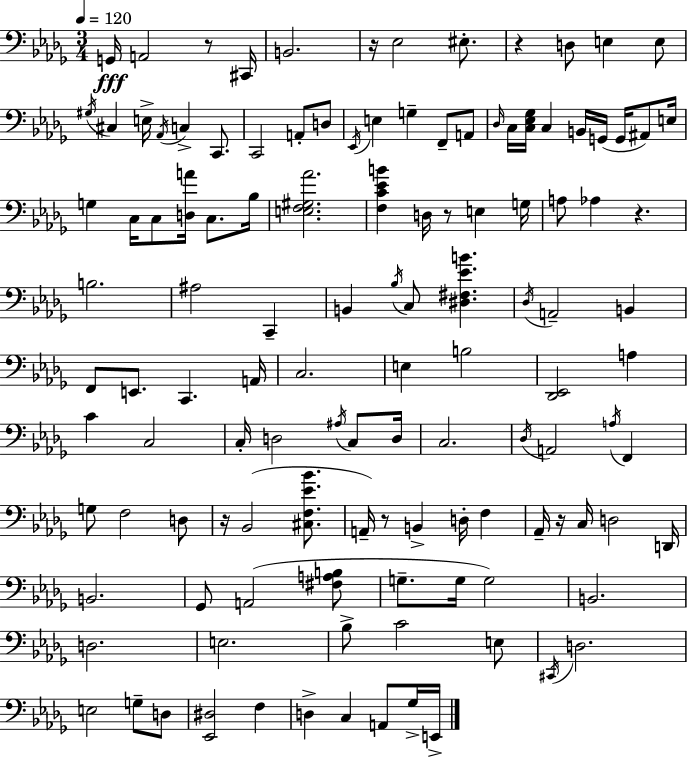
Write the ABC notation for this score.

X:1
T:
M:3/4
L:1/8
Q:1/4=120
K:Bbm clef=bass
!fff!=G,,/2 =A,,4 z ^C,,/2 | =B,,6 | z/2 E,4 .^E,3/2 | z2 =D, =E,2 =E, |
{/^G,/2} ^C,2 !accent!=E,/2 {/A,,/2} !accent!=C,2 =C,,3/2 | C,,4 .=A,, =D, | {/E,,/2} =E,2 !tenuto!=G,2 !tenuto!F,, =A,, | {D,/2} C,/2 [C,E,G,]/2 C,2 =B,,/2 (=G,,/2 =G,,/2 ^A,,) =E,/2 |
=G,2 C,/2 C, [=D,=A]/2 C,3/2 B,/2 | [=E,F,^G,A]6 | [F,CE=B]2 =D,/2 z =E,2 =G,/2 | =A, _A,2 z3 |
=B,6 | ^A,4 !tenuto!C,,2 | =B,,2 {/_B,/2} C, [^D,^F,E=B]3 | {/D,/2} !tenuto!=A,,4 =B,,2 |
F,, =E,,3/2 C,,3 =A,,/2 | C,6 | =E,2 =B,4 | [D,,E,,]4 =A,2 |
C2 C,4 | .C,/2 =D,4 {/^A,/2} C, =D,/2 | C,6 | {/D,/2} =A,,4 {/=A,/2} F,,2 |
=G, F,4 =D, | z/2 (B,,4 [^C,F,EB]3/2 | !tenuto!=A,,/2) z !accent!=B,,2 .=D,/2 F,2 | !tenuto!A,,/2 z/2 C,/2 =D,4 =D,,/2 |
=B,,6 | G,, (=A,,4 [^F,=A,=B,] | !tenuto!=G,3/2 =G,/2 =G,4) | =B,,6 |
=D,6 | =E,6 | !accent!B, C4 =E, | {/^C,,/2} =D,6 |
=E,4 !tenuto!=G, =D, | [E,,^D,]4 F,2 | !accent!=D,2 C,2 =A,, !accent!G,/2 !accent!=E,,/2 |]